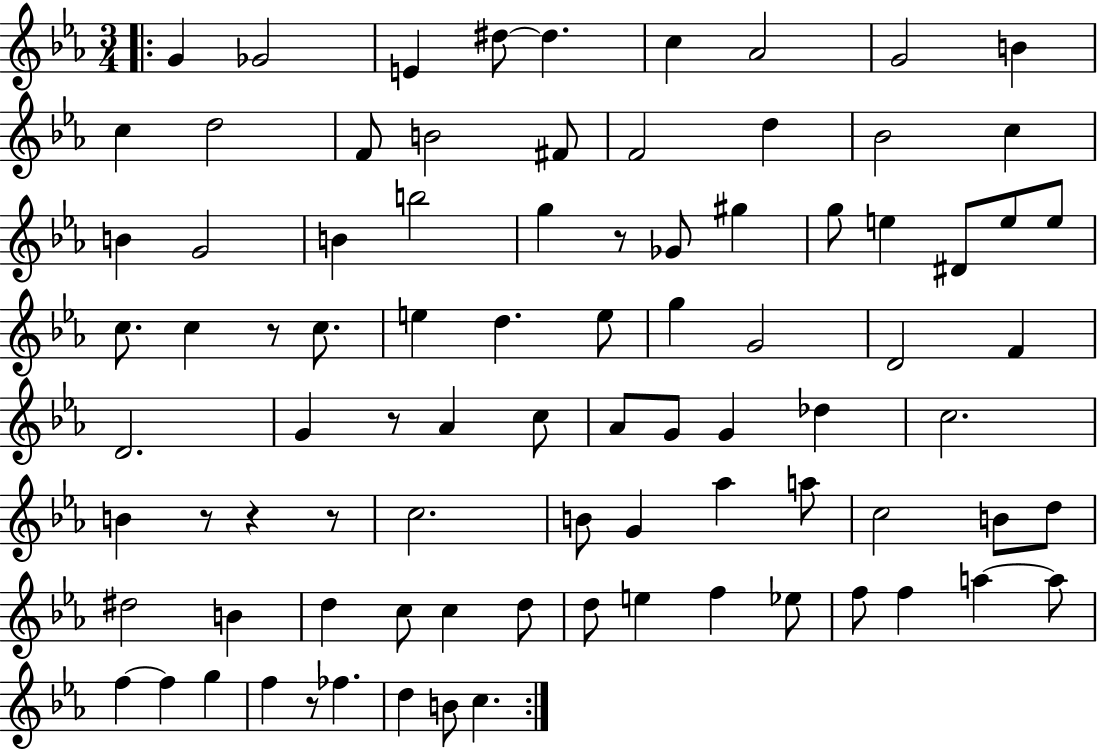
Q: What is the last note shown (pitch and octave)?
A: C5